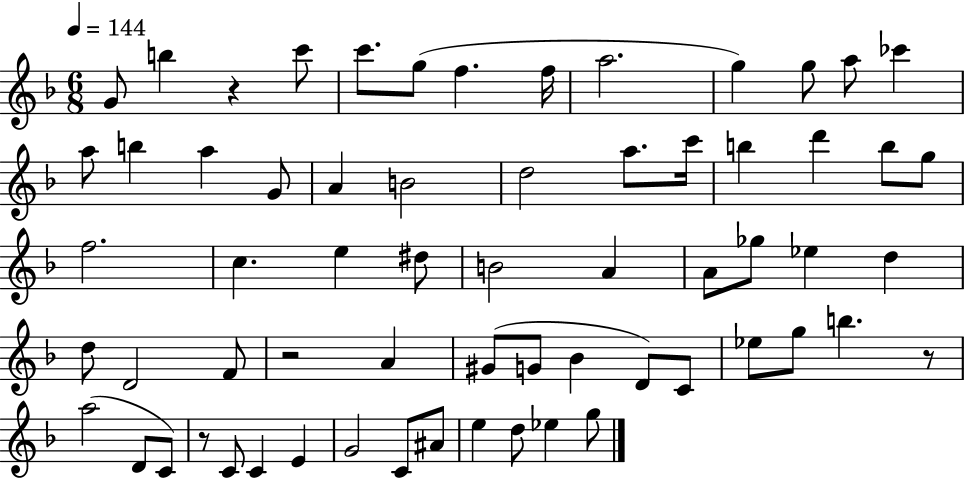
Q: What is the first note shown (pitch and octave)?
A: G4